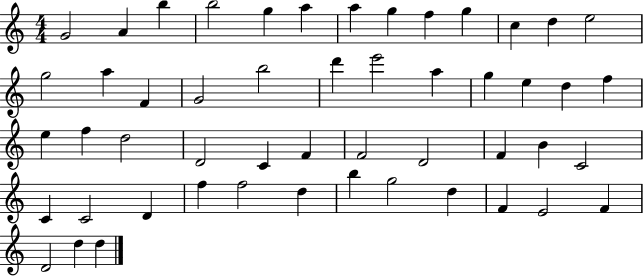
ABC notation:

X:1
T:
M:4/4
L:1/8
K:C
G4 A2 b2 | b4 g2 a2 | a2 g2 f2 g2 | c2 d2 e4 |
g4 a2 F2 | G4 b4 | d'2 e'4 a2 | g2 e2 d2 f2 |
e2 f2 d4 | D4 C2 F2 | F4 D4 | F2 B2 C4 |
C2 C4 D2 | f2 f4 d2 | b2 g4 d2 | F2 E4 F2 |
D4 d2 d2 |]